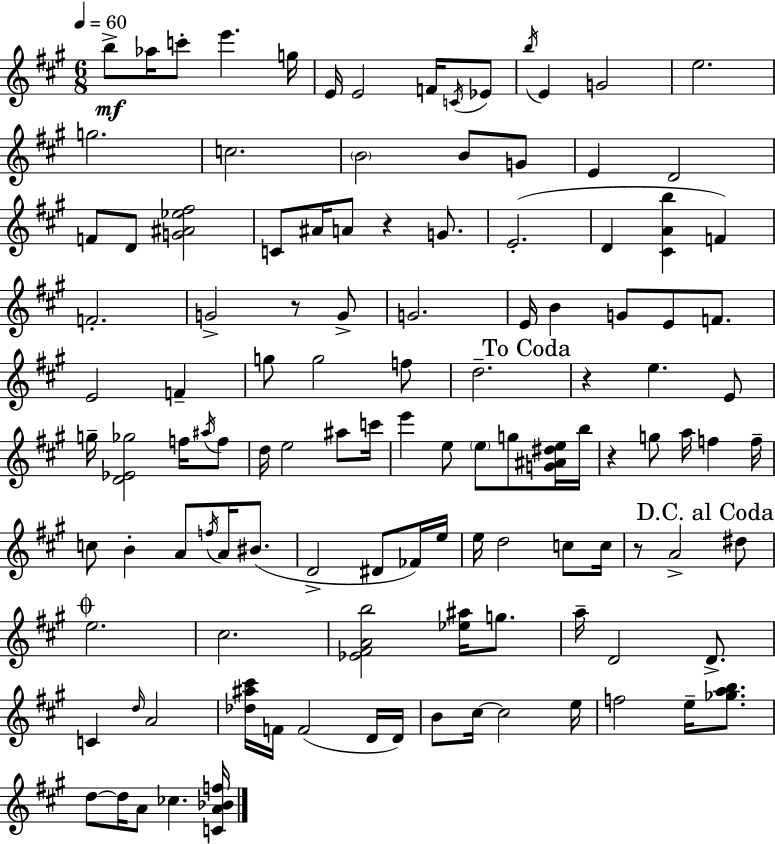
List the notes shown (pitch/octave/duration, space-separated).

B5/e Ab5/s C6/e E6/q. G5/s E4/s E4/h F4/s {C4/s} Eb4/e {B5/s} E4/q G4/h E5/h. G5/h. C5/h. B4/h B4/e G4/e E4/q D4/h F4/e D4/e [G4,A#4,Eb5,F#5]/h C4/e A#4/s A4/e R/q G4/e. E4/h. D4/q [C#4,A4,B5]/q F4/q F4/h. G4/h R/e G4/e G4/h. E4/s B4/q G4/e E4/e F4/e. E4/h F4/q G5/e G5/h F5/e D5/h. R/q E5/q. E4/e G5/s [D4,Eb4,Gb5]/h F5/s {A#5/s} F5/e D5/s E5/h A#5/e C6/s E6/q E5/e E5/e G5/e [G4,A#4,D#5,E5]/s B5/s R/q G5/e A5/s F5/q F5/s C5/e B4/q A4/e {F5/s} A4/s B#4/e. D4/h D#4/e Fb4/s E5/s E5/s D5/h C5/e C5/s R/e A4/h D#5/e E5/h. C#5/h. [Eb4,F#4,A4,B5]/h [Eb5,A#5]/s G5/e. A5/s D4/h D4/e. C4/q {D5/s} A4/h [Db5,A#5,C#6]/s F4/s F4/h D4/s D4/s B4/e C#5/s C#5/h E5/s F5/h E5/s [Gb5,A5,B5]/e. D5/e D5/s A4/e Cb5/q. [C4,A4,Bb4,F5]/s